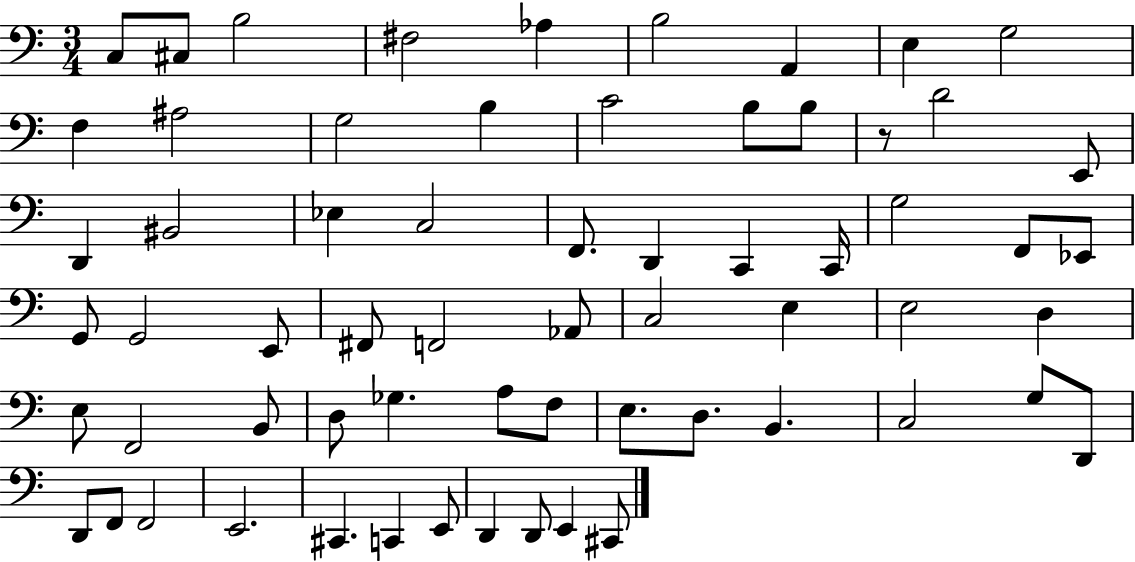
C3/e C#3/e B3/h F#3/h Ab3/q B3/h A2/q E3/q G3/h F3/q A#3/h G3/h B3/q C4/h B3/e B3/e R/e D4/h E2/e D2/q B#2/h Eb3/q C3/h F2/e. D2/q C2/q C2/s G3/h F2/e Eb2/e G2/e G2/h E2/e F#2/e F2/h Ab2/e C3/h E3/q E3/h D3/q E3/e F2/h B2/e D3/e Gb3/q. A3/e F3/e E3/e. D3/e. B2/q. C3/h G3/e D2/e D2/e F2/e F2/h E2/h. C#2/q. C2/q E2/e D2/q D2/e E2/q C#2/e